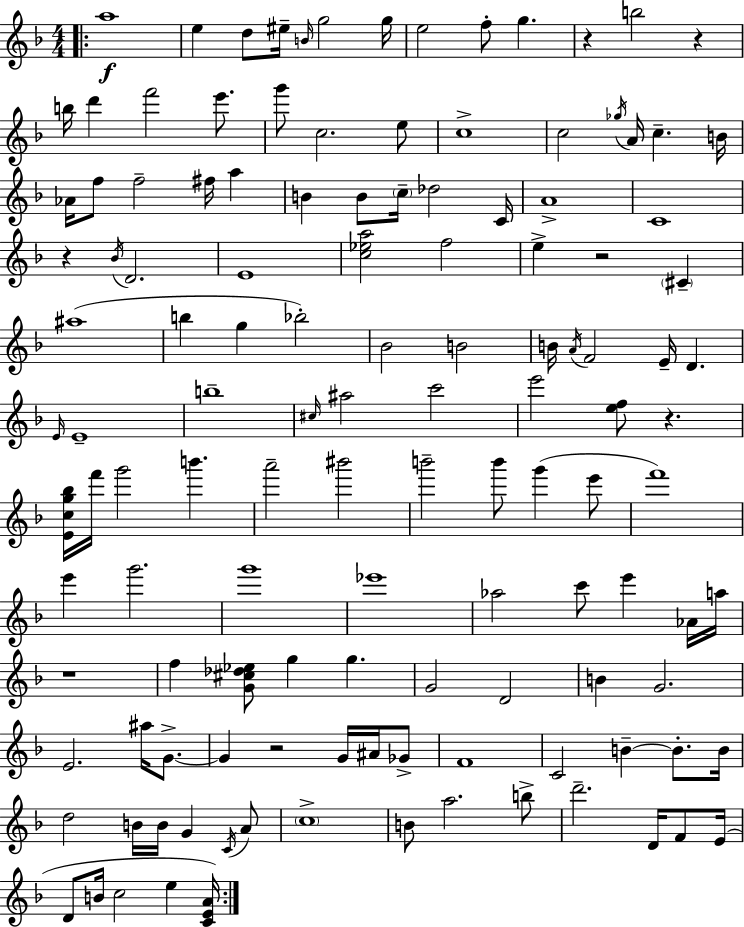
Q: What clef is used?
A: treble